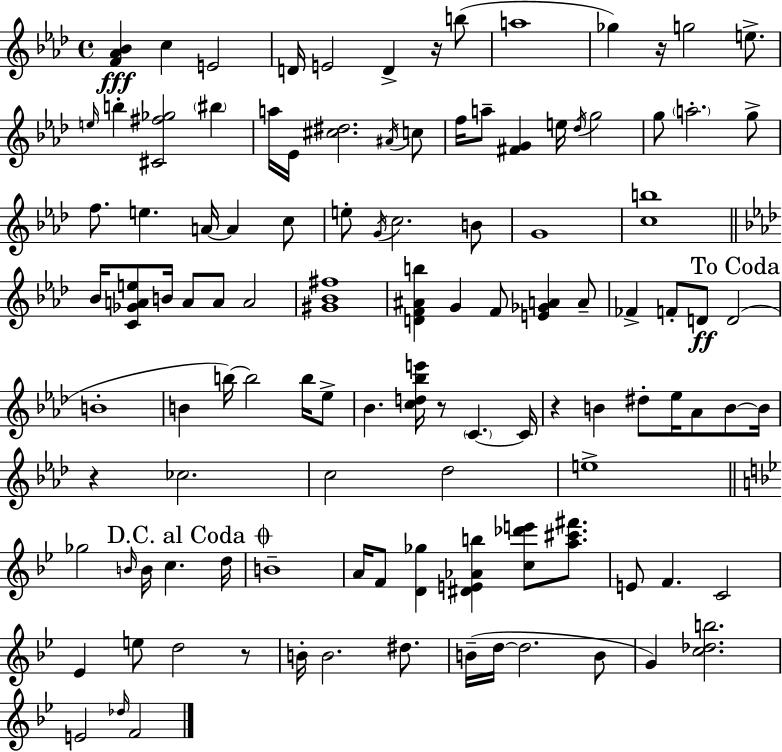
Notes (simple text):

[F4,Ab4,Bb4]/q C5/q E4/h D4/s E4/h D4/q R/s B5/e A5/w Gb5/q R/s G5/h E5/e. {E5/s} B5/q [C#4,F#5,Gb5]/h B#5/q A5/s Eb4/s [C#5,D#5]/h. {A#4/s} C5/e F5/s A5/e [F#4,G4]/q E5/s {Db5/s} G5/h G5/e A5/h. G5/e F5/e. E5/q. A4/s A4/q C5/e E5/e {G4/s} C5/h. B4/e G4/w [C5,B5]/w Bb4/s [C4,Gb4,A4,E5]/e B4/s A4/e A4/e A4/h [G#4,Bb4,F#5]/w [D4,F4,A#4,B5]/q G4/q F4/e [E4,Gb4,A4]/q A4/e Fb4/q F4/e D4/e D4/h B4/w B4/q B5/s B5/h B5/s Eb5/e Bb4/q. [C5,D5,Bb5,E6]/s R/e C4/q. C4/s R/q B4/q D#5/e Eb5/s Ab4/e B4/e B4/s R/q Cb5/h. C5/h Db5/h E5/w Gb5/h {B4/s} B4/s C5/q. D5/s B4/w A4/s F4/e [D4,Gb5]/q [D#4,E4,Ab4,B5]/q [C5,Db6,E6]/e [A5,C#6,F#6]/e. E4/e F4/q. C4/h Eb4/q E5/e D5/h R/e B4/s B4/h. D#5/e. B4/s D5/s D5/h. B4/e G4/q [C5,Db5,B5]/h. E4/h {Db5/s} F4/h